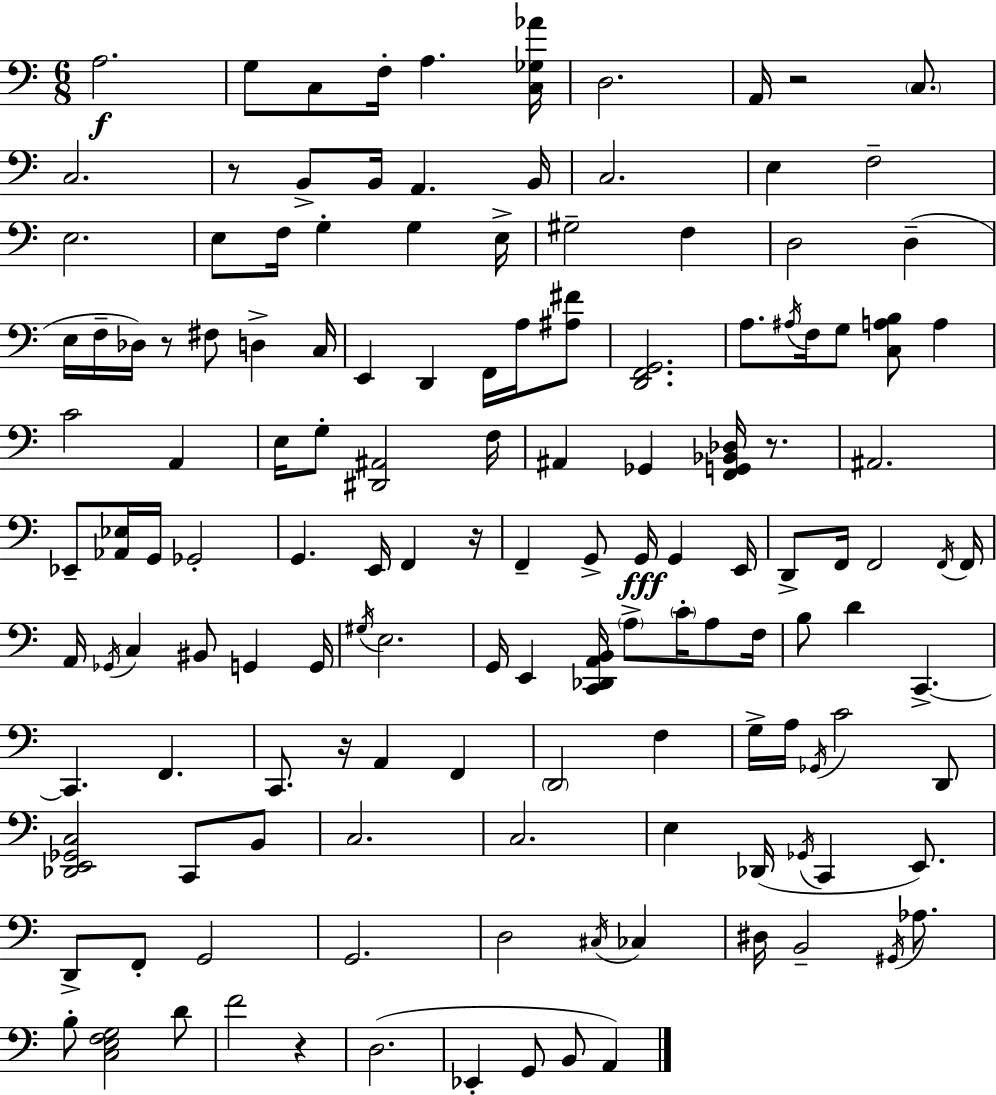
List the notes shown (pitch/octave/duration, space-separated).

A3/h. G3/e C3/e F3/s A3/q. [C3,Gb3,Ab4]/s D3/h. A2/s R/h C3/e. C3/h. R/e B2/e B2/s A2/q. B2/s C3/h. E3/q F3/h E3/h. E3/e F3/s G3/q G3/q E3/s G#3/h F3/q D3/h D3/q E3/s F3/s Db3/s R/e F#3/e D3/q C3/s E2/q D2/q F2/s A3/s [A#3,F#4]/e [D2,F2,G2]/h. A3/e. {A#3/s} F3/s G3/e [C3,A3,B3]/e A3/q C4/h A2/q E3/s G3/e [D#2,A#2]/h F3/s A#2/q Gb2/q [F2,G2,Bb2,Db3]/s R/e. A#2/h. Eb2/e [Ab2,Eb3]/s G2/s Gb2/h G2/q. E2/s F2/q R/s F2/q G2/e G2/s G2/q E2/s D2/e F2/s F2/h {F2/s} F2/s A2/s {Gb2/s} C3/q B#2/e G2/q G2/s {G#3/s} E3/h. G2/s E2/q [C2,Db2,A2,B2]/s A3/e C4/s A3/e F3/s B3/e D4/q C2/q. C2/q. F2/q. C2/e. R/s A2/q F2/q D2/h F3/q G3/s A3/s {Gb2/s} C4/h D2/e [Db2,E2,Gb2,C3]/h C2/e B2/e C3/h. C3/h. E3/q Db2/s {Gb2/s} C2/q E2/e. D2/e F2/e G2/h G2/h. D3/h {C#3/s} Cb3/q D#3/s B2/h {G#2/s} Ab3/e. B3/e [C3,E3,F3,G3]/h D4/e F4/h R/q D3/h. Eb2/q G2/e B2/e A2/q